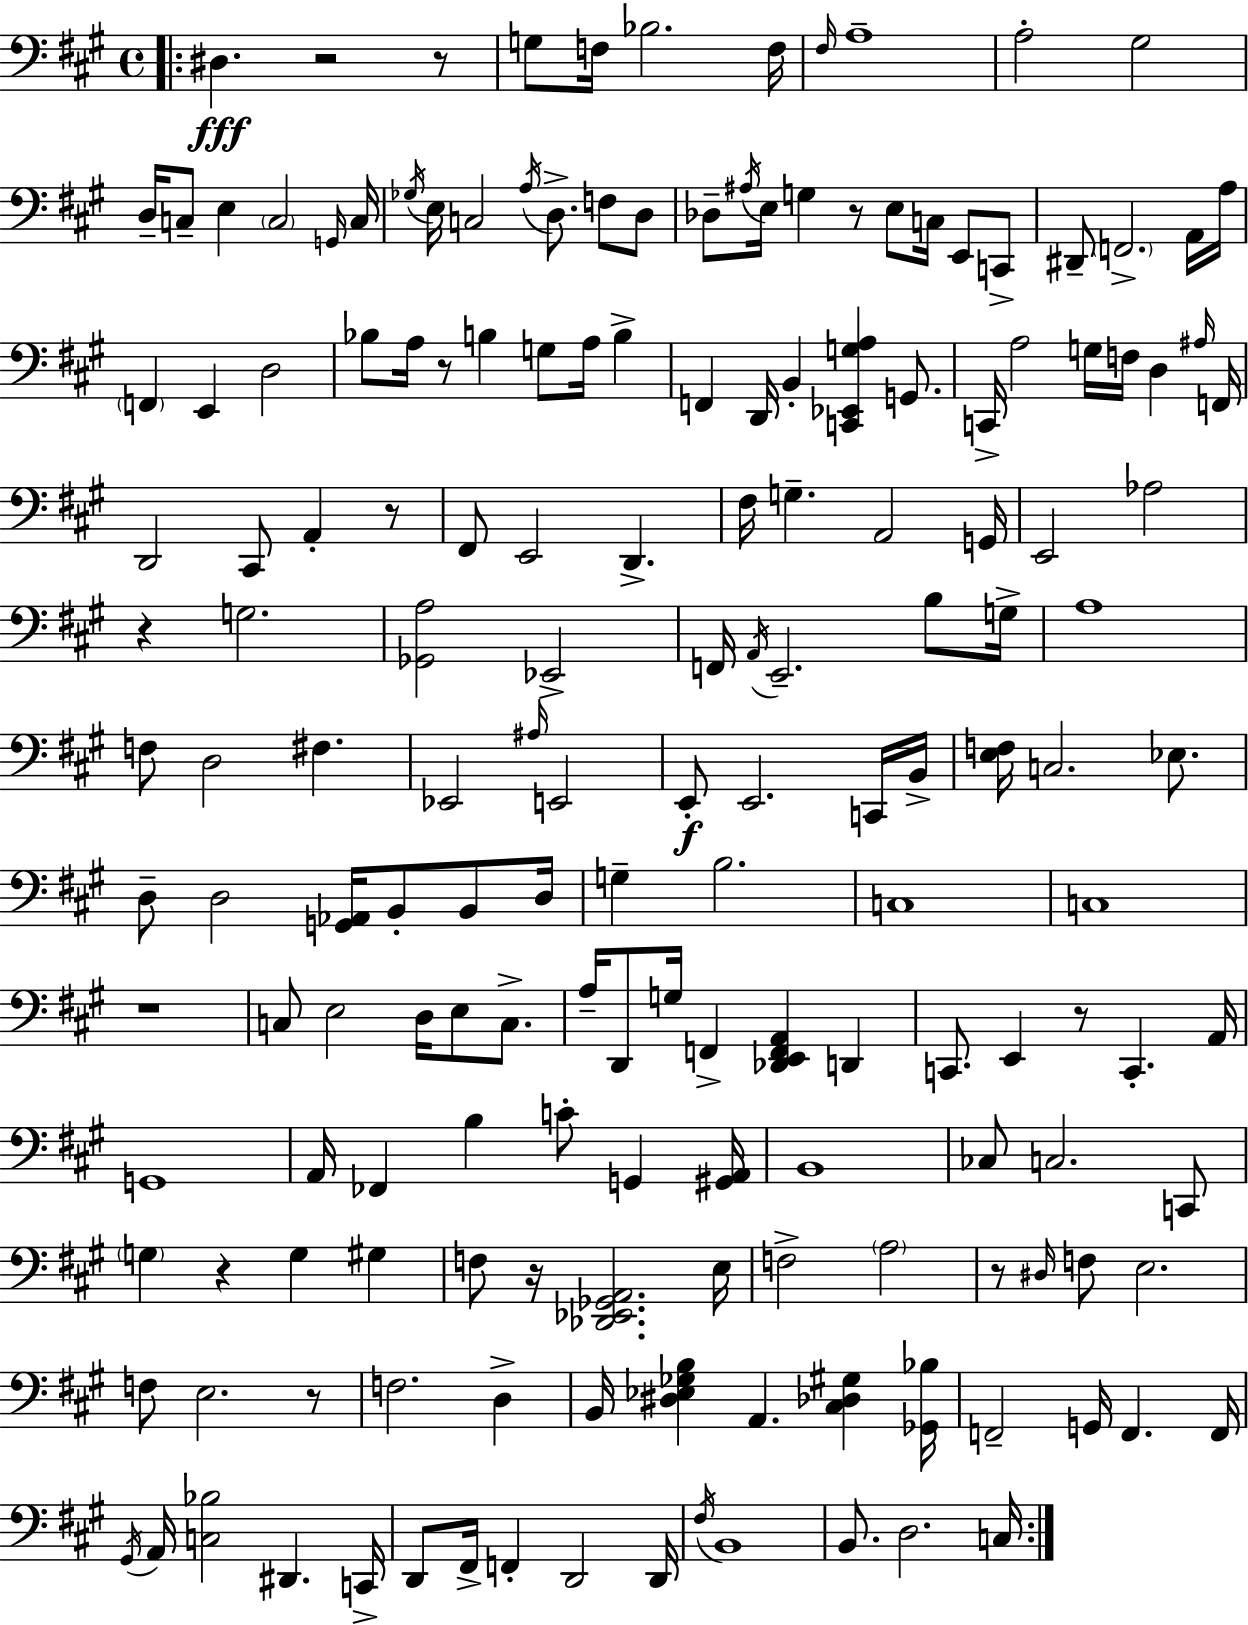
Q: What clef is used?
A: bass